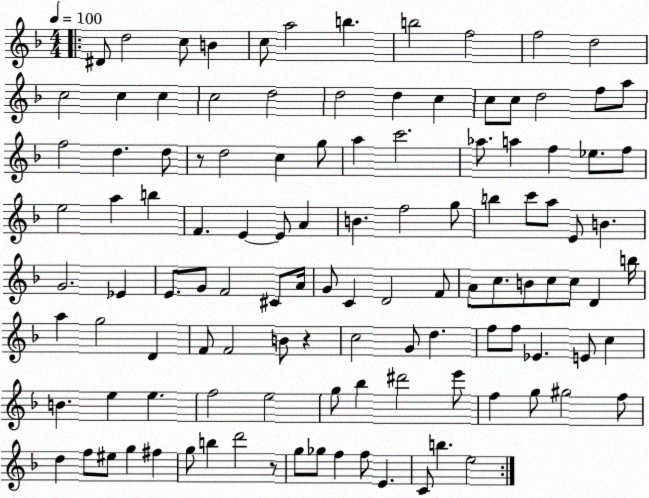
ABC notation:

X:1
T:
M:4/4
L:1/8
Q:1/4=100
K:F
|: ^D =d4 c =B2 | c a4 =b3 | =b4 f4 | f4 d4 |
c4 c2 c2 | c4 d4 | d4 d2 c2 | c c d4 f a |
f4 d3 d | z d4 c2 g | a2 c'6 | _a3/2 =a2 f2 _e3/2 f |
e4 a2 =b2 | F3 E2- E A2 | =B3 f4 g | =b2 c' a E =B3 |
G6 _E2 | E3/2 G F4 ^C A/2 | G C2 D4 F | A c3/2 =B c c D2 =b/2 |
a2 g4 D2 | F F4 =B z2 | c4 G d3 | f f _E3 =E c2 |
=B3 e2 e3 | f4 e4 | g b2 ^d'4 e' | f2 g ^g4 f |
d2 f ^e g2 ^f2 | g =b2 d'4 z | g _g f2 f E3 | C =b3 e4 :|